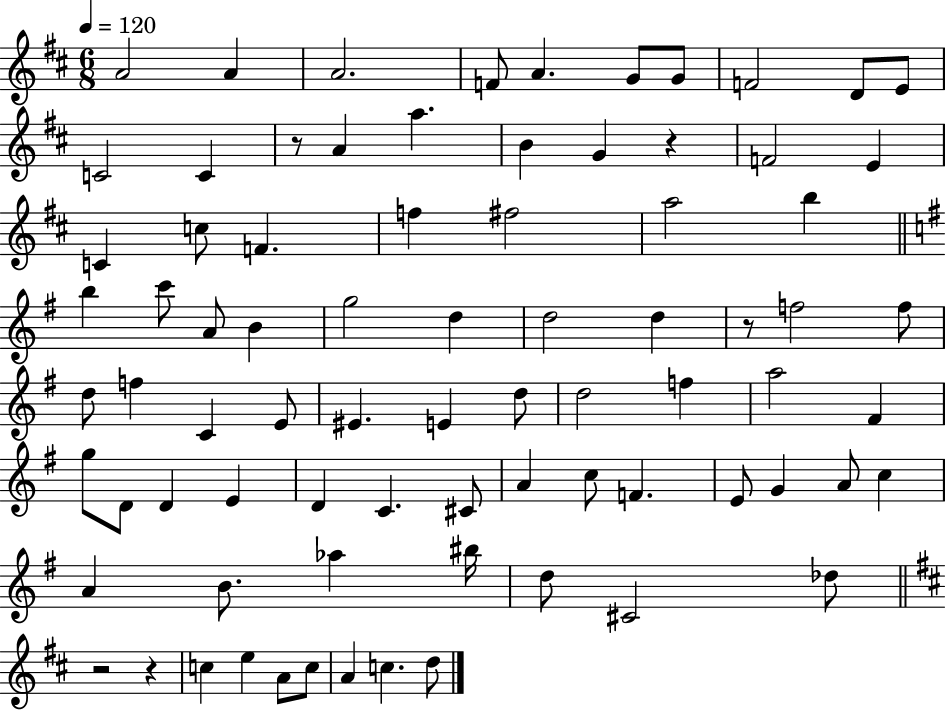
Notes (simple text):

A4/h A4/q A4/h. F4/e A4/q. G4/e G4/e F4/h D4/e E4/e C4/h C4/q R/e A4/q A5/q. B4/q G4/q R/q F4/h E4/q C4/q C5/e F4/q. F5/q F#5/h A5/h B5/q B5/q C6/e A4/e B4/q G5/h D5/q D5/h D5/q R/e F5/h F5/e D5/e F5/q C4/q E4/e E#4/q. E4/q D5/e D5/h F5/q A5/h F#4/q G5/e D4/e D4/q E4/q D4/q C4/q. C#4/e A4/q C5/e F4/q. E4/e G4/q A4/e C5/q A4/q B4/e. Ab5/q B#5/s D5/e C#4/h Db5/e R/h R/q C5/q E5/q A4/e C5/e A4/q C5/q. D5/e